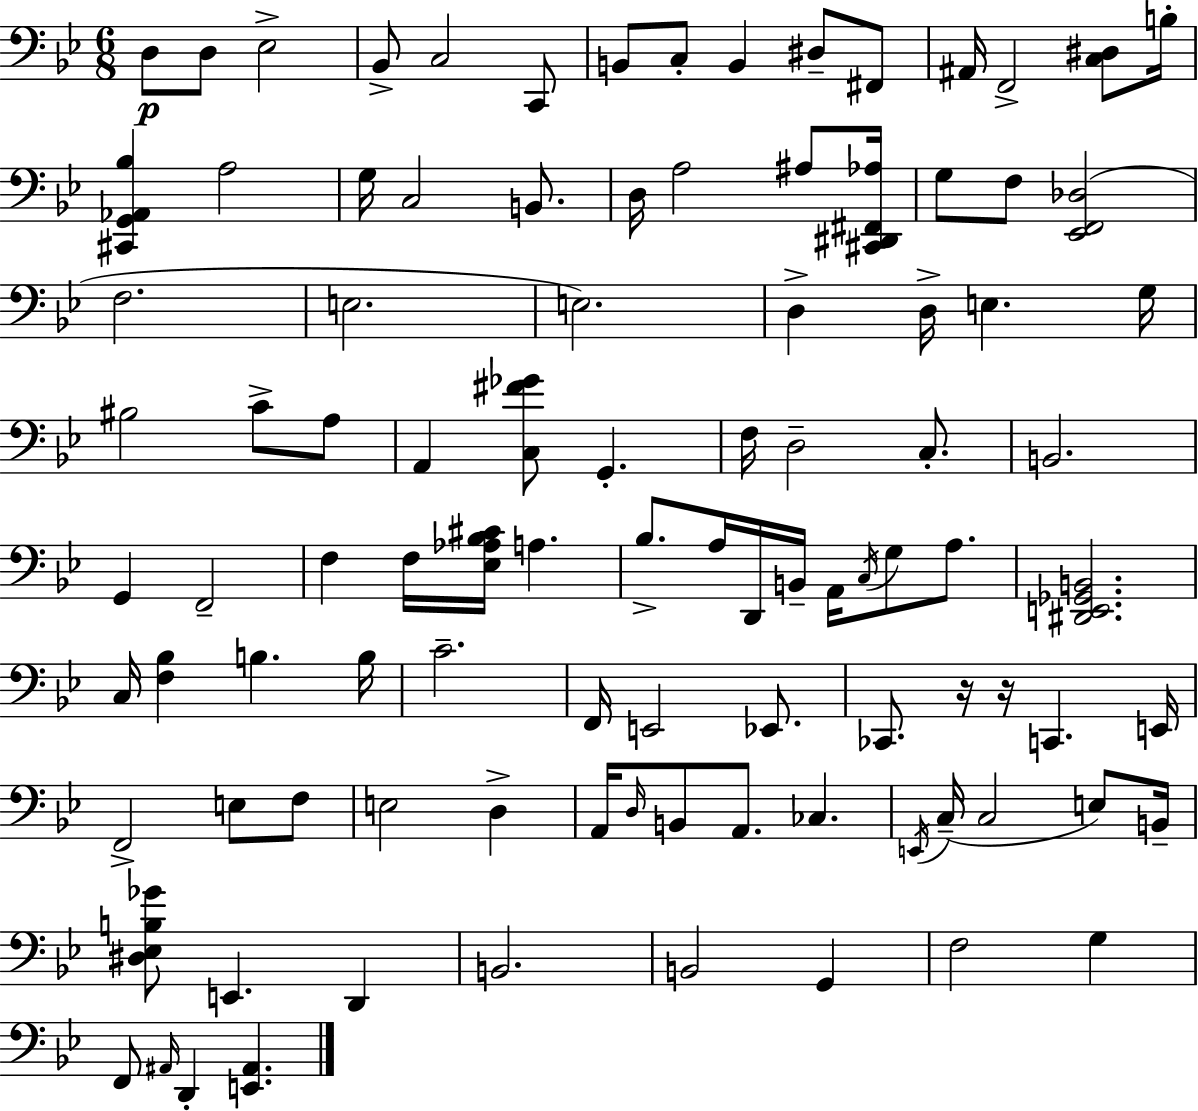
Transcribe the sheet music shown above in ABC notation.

X:1
T:
M:6/8
L:1/8
K:Gm clef=bass
!p!D, D, !accent!E,4 | !accent!B,, C,4 C,, | =B,, .C, =B,,2 !tenuto!^D, ^F,, | ^A,,/2 !accent!F,,4 [C,^D,] .=B,/2 |
[^C,,G,,_A,,B,]2 =A,4 | G,/2 C,4 =B,,3/2 | D,/2 A,4 ^A, [^C,,^D,,^F,,_A,]/2 | G, F, ([E,,F,,_D,]4 |
F,6 | =E,6 | =E,6) | !accent!D,2 !accent!D,/2 =E,3 G,/2 |
^B,4 !accent!C A, | A,,2 [C,^F_G] .=G,,3 | F,/2 !tenuto!D,4 .C,3/2 | =B,,6 |
G,,2 !tenuto!F,,4 | F,2 F,/2 [E,_A,B,^C]/2 =A,3 | !accent!B,3/2 A,/2 D,,/2 !tenuto!=B,,/2 A,,/2 {/C,/2} G, A,3/2 | [^D,,=E,,_G,,=B,,]6 |
C,/2 [F,B,]2 =B,3 =B,/2 | !tenuto!C6 | F,,/2 =E,,4 _E,,3/2 | _C,,3/2 z/2 z/2 =C,,3 =E,,/2 |
!accent!F,,4 =E, F, | =E,4 !accent!D,2 | A,,/2 {D,/2} =B,, A,,3/2 _C,3 | {/=E,,/2} (!tenuto!C,/2 C,4 =E,) !tenuto!=B,,/2 |
[^D,E,=B,_G] =E,,3 =D,,2 | =B,,6 | =B,,4 G,,2 | F,4 G,2 |
F,, {^A,,/2} .D,,2 [=E,,^A,,]3 |]